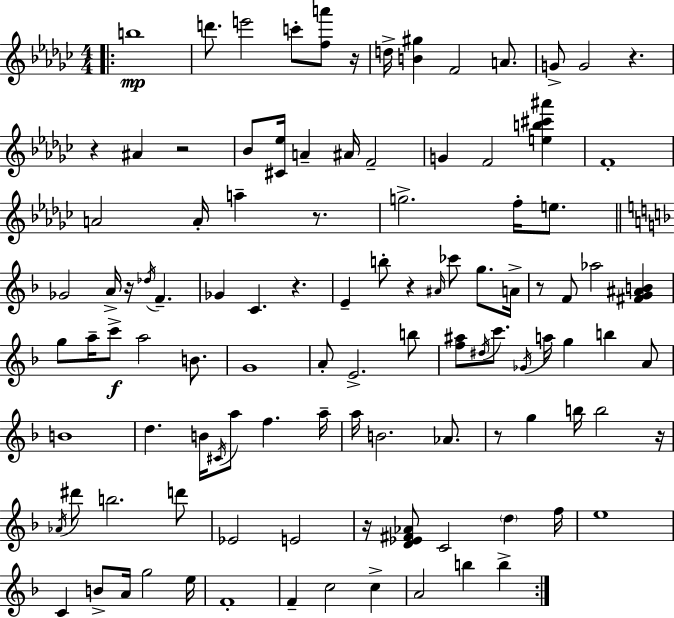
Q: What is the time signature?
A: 4/4